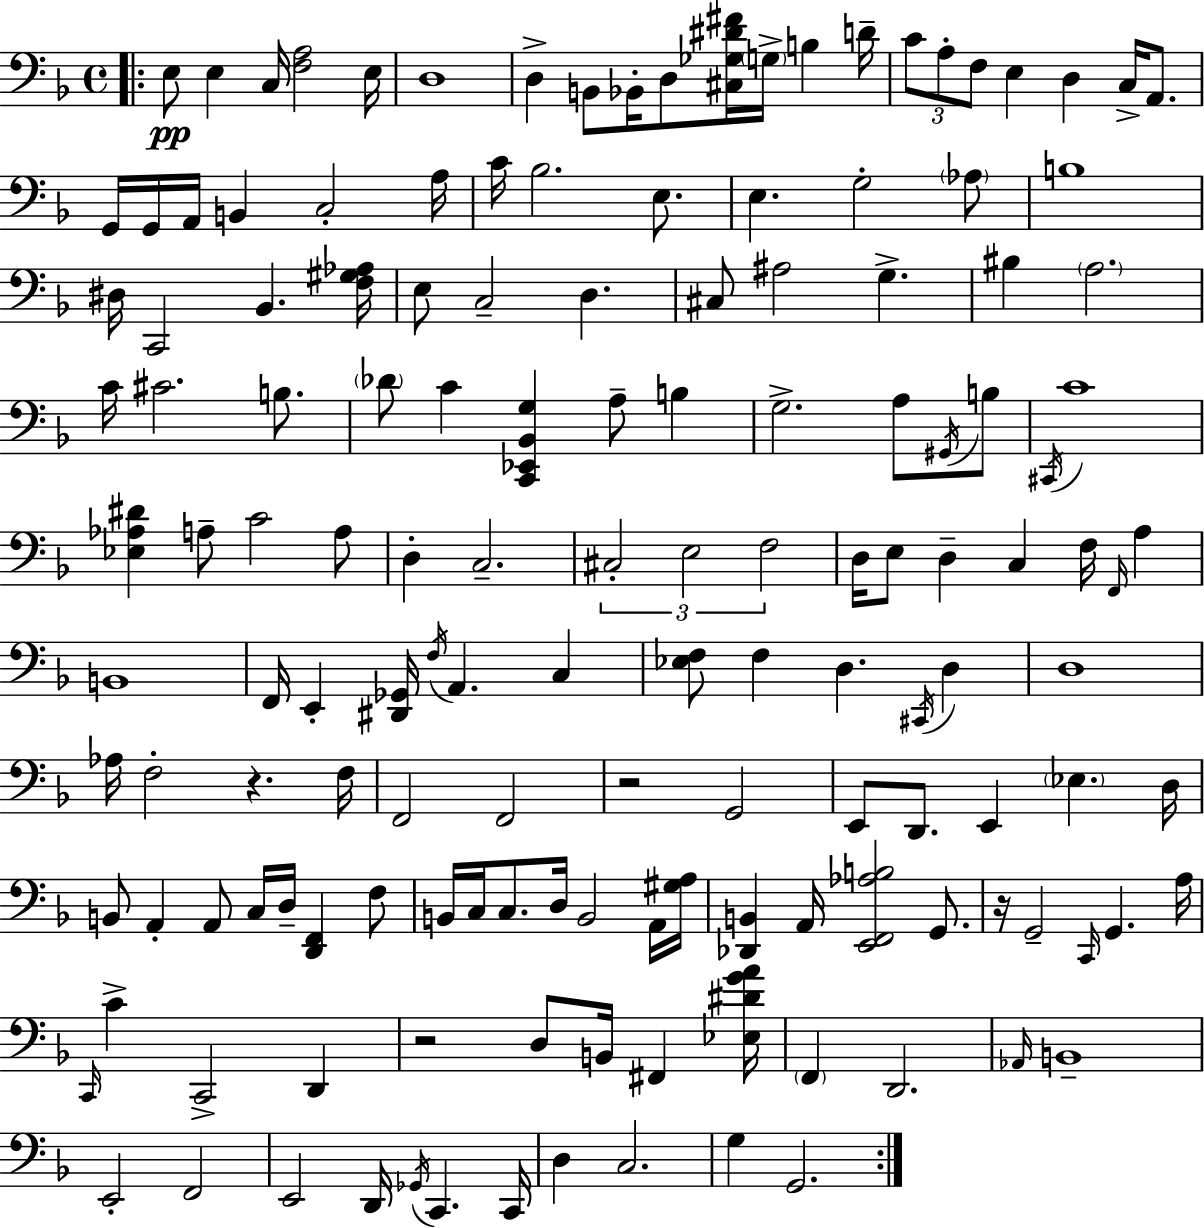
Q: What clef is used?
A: bass